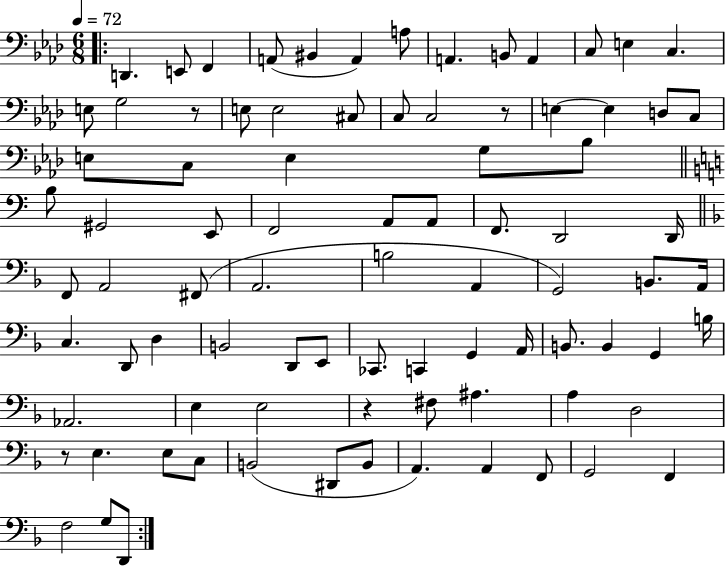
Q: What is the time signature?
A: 6/8